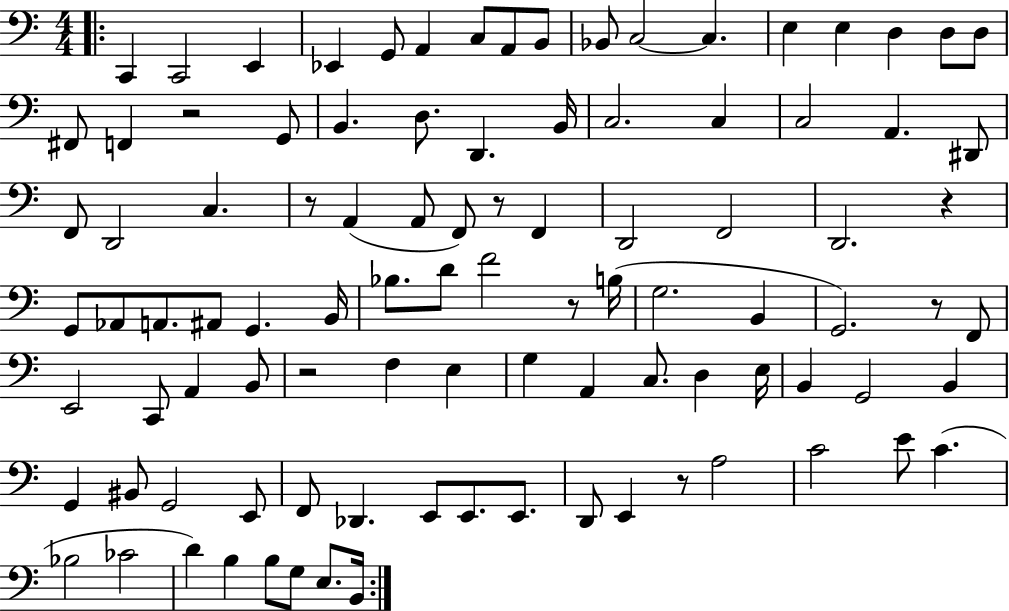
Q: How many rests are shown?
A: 8